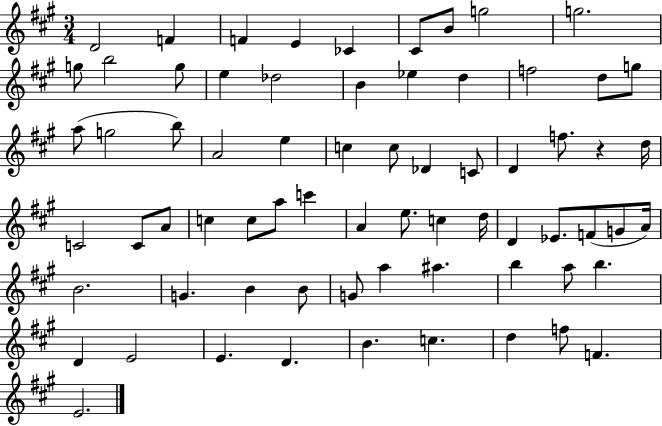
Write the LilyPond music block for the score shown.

{
  \clef treble
  \numericTimeSignature
  \time 3/4
  \key a \major
  d'2 f'4 | f'4 e'4 ces'4 | cis'8 b'8 g''2 | g''2. | \break g''8 b''2 g''8 | e''4 des''2 | b'4 ees''4 d''4 | f''2 d''8 g''8 | \break a''8( g''2 b''8) | a'2 e''4 | c''4 c''8 des'4 c'8 | d'4 f''8. r4 d''16 | \break c'2 c'8 a'8 | c''4 c''8 a''8 c'''4 | a'4 e''8. c''4 d''16 | d'4 ees'8. f'8( g'8 a'16) | \break b'2. | g'4. b'4 b'8 | g'8 a''4 ais''4. | b''4 a''8 b''4. | \break d'4 e'2 | e'4. d'4. | b'4. c''4. | d''4 f''8 f'4. | \break e'2. | \bar "|."
}